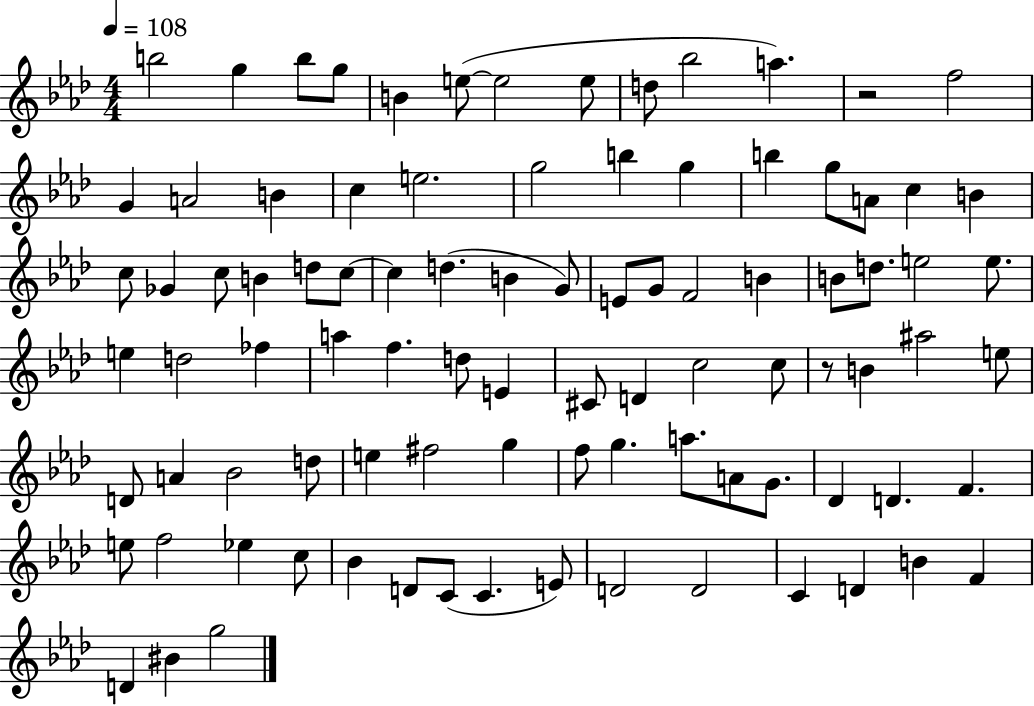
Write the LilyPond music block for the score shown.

{
  \clef treble
  \numericTimeSignature
  \time 4/4
  \key aes \major
  \tempo 4 = 108
  b''2 g''4 b''8 g''8 | b'4 e''8~( e''2 e''8 | d''8 bes''2 a''4.) | r2 f''2 | \break g'4 a'2 b'4 | c''4 e''2. | g''2 b''4 g''4 | b''4 g''8 a'8 c''4 b'4 | \break c''8 ges'4 c''8 b'4 d''8 c''8~ | c''4 d''4.( b'4 g'8) | e'8 g'8 f'2 b'4 | b'8 d''8. e''2 e''8. | \break e''4 d''2 fes''4 | a''4 f''4. d''8 e'4 | cis'8 d'4 c''2 c''8 | r8 b'4 ais''2 e''8 | \break d'8 a'4 bes'2 d''8 | e''4 fis''2 g''4 | f''8 g''4. a''8. a'8 g'8. | des'4 d'4. f'4. | \break e''8 f''2 ees''4 c''8 | bes'4 d'8 c'8( c'4. e'8) | d'2 d'2 | c'4 d'4 b'4 f'4 | \break d'4 bis'4 g''2 | \bar "|."
}